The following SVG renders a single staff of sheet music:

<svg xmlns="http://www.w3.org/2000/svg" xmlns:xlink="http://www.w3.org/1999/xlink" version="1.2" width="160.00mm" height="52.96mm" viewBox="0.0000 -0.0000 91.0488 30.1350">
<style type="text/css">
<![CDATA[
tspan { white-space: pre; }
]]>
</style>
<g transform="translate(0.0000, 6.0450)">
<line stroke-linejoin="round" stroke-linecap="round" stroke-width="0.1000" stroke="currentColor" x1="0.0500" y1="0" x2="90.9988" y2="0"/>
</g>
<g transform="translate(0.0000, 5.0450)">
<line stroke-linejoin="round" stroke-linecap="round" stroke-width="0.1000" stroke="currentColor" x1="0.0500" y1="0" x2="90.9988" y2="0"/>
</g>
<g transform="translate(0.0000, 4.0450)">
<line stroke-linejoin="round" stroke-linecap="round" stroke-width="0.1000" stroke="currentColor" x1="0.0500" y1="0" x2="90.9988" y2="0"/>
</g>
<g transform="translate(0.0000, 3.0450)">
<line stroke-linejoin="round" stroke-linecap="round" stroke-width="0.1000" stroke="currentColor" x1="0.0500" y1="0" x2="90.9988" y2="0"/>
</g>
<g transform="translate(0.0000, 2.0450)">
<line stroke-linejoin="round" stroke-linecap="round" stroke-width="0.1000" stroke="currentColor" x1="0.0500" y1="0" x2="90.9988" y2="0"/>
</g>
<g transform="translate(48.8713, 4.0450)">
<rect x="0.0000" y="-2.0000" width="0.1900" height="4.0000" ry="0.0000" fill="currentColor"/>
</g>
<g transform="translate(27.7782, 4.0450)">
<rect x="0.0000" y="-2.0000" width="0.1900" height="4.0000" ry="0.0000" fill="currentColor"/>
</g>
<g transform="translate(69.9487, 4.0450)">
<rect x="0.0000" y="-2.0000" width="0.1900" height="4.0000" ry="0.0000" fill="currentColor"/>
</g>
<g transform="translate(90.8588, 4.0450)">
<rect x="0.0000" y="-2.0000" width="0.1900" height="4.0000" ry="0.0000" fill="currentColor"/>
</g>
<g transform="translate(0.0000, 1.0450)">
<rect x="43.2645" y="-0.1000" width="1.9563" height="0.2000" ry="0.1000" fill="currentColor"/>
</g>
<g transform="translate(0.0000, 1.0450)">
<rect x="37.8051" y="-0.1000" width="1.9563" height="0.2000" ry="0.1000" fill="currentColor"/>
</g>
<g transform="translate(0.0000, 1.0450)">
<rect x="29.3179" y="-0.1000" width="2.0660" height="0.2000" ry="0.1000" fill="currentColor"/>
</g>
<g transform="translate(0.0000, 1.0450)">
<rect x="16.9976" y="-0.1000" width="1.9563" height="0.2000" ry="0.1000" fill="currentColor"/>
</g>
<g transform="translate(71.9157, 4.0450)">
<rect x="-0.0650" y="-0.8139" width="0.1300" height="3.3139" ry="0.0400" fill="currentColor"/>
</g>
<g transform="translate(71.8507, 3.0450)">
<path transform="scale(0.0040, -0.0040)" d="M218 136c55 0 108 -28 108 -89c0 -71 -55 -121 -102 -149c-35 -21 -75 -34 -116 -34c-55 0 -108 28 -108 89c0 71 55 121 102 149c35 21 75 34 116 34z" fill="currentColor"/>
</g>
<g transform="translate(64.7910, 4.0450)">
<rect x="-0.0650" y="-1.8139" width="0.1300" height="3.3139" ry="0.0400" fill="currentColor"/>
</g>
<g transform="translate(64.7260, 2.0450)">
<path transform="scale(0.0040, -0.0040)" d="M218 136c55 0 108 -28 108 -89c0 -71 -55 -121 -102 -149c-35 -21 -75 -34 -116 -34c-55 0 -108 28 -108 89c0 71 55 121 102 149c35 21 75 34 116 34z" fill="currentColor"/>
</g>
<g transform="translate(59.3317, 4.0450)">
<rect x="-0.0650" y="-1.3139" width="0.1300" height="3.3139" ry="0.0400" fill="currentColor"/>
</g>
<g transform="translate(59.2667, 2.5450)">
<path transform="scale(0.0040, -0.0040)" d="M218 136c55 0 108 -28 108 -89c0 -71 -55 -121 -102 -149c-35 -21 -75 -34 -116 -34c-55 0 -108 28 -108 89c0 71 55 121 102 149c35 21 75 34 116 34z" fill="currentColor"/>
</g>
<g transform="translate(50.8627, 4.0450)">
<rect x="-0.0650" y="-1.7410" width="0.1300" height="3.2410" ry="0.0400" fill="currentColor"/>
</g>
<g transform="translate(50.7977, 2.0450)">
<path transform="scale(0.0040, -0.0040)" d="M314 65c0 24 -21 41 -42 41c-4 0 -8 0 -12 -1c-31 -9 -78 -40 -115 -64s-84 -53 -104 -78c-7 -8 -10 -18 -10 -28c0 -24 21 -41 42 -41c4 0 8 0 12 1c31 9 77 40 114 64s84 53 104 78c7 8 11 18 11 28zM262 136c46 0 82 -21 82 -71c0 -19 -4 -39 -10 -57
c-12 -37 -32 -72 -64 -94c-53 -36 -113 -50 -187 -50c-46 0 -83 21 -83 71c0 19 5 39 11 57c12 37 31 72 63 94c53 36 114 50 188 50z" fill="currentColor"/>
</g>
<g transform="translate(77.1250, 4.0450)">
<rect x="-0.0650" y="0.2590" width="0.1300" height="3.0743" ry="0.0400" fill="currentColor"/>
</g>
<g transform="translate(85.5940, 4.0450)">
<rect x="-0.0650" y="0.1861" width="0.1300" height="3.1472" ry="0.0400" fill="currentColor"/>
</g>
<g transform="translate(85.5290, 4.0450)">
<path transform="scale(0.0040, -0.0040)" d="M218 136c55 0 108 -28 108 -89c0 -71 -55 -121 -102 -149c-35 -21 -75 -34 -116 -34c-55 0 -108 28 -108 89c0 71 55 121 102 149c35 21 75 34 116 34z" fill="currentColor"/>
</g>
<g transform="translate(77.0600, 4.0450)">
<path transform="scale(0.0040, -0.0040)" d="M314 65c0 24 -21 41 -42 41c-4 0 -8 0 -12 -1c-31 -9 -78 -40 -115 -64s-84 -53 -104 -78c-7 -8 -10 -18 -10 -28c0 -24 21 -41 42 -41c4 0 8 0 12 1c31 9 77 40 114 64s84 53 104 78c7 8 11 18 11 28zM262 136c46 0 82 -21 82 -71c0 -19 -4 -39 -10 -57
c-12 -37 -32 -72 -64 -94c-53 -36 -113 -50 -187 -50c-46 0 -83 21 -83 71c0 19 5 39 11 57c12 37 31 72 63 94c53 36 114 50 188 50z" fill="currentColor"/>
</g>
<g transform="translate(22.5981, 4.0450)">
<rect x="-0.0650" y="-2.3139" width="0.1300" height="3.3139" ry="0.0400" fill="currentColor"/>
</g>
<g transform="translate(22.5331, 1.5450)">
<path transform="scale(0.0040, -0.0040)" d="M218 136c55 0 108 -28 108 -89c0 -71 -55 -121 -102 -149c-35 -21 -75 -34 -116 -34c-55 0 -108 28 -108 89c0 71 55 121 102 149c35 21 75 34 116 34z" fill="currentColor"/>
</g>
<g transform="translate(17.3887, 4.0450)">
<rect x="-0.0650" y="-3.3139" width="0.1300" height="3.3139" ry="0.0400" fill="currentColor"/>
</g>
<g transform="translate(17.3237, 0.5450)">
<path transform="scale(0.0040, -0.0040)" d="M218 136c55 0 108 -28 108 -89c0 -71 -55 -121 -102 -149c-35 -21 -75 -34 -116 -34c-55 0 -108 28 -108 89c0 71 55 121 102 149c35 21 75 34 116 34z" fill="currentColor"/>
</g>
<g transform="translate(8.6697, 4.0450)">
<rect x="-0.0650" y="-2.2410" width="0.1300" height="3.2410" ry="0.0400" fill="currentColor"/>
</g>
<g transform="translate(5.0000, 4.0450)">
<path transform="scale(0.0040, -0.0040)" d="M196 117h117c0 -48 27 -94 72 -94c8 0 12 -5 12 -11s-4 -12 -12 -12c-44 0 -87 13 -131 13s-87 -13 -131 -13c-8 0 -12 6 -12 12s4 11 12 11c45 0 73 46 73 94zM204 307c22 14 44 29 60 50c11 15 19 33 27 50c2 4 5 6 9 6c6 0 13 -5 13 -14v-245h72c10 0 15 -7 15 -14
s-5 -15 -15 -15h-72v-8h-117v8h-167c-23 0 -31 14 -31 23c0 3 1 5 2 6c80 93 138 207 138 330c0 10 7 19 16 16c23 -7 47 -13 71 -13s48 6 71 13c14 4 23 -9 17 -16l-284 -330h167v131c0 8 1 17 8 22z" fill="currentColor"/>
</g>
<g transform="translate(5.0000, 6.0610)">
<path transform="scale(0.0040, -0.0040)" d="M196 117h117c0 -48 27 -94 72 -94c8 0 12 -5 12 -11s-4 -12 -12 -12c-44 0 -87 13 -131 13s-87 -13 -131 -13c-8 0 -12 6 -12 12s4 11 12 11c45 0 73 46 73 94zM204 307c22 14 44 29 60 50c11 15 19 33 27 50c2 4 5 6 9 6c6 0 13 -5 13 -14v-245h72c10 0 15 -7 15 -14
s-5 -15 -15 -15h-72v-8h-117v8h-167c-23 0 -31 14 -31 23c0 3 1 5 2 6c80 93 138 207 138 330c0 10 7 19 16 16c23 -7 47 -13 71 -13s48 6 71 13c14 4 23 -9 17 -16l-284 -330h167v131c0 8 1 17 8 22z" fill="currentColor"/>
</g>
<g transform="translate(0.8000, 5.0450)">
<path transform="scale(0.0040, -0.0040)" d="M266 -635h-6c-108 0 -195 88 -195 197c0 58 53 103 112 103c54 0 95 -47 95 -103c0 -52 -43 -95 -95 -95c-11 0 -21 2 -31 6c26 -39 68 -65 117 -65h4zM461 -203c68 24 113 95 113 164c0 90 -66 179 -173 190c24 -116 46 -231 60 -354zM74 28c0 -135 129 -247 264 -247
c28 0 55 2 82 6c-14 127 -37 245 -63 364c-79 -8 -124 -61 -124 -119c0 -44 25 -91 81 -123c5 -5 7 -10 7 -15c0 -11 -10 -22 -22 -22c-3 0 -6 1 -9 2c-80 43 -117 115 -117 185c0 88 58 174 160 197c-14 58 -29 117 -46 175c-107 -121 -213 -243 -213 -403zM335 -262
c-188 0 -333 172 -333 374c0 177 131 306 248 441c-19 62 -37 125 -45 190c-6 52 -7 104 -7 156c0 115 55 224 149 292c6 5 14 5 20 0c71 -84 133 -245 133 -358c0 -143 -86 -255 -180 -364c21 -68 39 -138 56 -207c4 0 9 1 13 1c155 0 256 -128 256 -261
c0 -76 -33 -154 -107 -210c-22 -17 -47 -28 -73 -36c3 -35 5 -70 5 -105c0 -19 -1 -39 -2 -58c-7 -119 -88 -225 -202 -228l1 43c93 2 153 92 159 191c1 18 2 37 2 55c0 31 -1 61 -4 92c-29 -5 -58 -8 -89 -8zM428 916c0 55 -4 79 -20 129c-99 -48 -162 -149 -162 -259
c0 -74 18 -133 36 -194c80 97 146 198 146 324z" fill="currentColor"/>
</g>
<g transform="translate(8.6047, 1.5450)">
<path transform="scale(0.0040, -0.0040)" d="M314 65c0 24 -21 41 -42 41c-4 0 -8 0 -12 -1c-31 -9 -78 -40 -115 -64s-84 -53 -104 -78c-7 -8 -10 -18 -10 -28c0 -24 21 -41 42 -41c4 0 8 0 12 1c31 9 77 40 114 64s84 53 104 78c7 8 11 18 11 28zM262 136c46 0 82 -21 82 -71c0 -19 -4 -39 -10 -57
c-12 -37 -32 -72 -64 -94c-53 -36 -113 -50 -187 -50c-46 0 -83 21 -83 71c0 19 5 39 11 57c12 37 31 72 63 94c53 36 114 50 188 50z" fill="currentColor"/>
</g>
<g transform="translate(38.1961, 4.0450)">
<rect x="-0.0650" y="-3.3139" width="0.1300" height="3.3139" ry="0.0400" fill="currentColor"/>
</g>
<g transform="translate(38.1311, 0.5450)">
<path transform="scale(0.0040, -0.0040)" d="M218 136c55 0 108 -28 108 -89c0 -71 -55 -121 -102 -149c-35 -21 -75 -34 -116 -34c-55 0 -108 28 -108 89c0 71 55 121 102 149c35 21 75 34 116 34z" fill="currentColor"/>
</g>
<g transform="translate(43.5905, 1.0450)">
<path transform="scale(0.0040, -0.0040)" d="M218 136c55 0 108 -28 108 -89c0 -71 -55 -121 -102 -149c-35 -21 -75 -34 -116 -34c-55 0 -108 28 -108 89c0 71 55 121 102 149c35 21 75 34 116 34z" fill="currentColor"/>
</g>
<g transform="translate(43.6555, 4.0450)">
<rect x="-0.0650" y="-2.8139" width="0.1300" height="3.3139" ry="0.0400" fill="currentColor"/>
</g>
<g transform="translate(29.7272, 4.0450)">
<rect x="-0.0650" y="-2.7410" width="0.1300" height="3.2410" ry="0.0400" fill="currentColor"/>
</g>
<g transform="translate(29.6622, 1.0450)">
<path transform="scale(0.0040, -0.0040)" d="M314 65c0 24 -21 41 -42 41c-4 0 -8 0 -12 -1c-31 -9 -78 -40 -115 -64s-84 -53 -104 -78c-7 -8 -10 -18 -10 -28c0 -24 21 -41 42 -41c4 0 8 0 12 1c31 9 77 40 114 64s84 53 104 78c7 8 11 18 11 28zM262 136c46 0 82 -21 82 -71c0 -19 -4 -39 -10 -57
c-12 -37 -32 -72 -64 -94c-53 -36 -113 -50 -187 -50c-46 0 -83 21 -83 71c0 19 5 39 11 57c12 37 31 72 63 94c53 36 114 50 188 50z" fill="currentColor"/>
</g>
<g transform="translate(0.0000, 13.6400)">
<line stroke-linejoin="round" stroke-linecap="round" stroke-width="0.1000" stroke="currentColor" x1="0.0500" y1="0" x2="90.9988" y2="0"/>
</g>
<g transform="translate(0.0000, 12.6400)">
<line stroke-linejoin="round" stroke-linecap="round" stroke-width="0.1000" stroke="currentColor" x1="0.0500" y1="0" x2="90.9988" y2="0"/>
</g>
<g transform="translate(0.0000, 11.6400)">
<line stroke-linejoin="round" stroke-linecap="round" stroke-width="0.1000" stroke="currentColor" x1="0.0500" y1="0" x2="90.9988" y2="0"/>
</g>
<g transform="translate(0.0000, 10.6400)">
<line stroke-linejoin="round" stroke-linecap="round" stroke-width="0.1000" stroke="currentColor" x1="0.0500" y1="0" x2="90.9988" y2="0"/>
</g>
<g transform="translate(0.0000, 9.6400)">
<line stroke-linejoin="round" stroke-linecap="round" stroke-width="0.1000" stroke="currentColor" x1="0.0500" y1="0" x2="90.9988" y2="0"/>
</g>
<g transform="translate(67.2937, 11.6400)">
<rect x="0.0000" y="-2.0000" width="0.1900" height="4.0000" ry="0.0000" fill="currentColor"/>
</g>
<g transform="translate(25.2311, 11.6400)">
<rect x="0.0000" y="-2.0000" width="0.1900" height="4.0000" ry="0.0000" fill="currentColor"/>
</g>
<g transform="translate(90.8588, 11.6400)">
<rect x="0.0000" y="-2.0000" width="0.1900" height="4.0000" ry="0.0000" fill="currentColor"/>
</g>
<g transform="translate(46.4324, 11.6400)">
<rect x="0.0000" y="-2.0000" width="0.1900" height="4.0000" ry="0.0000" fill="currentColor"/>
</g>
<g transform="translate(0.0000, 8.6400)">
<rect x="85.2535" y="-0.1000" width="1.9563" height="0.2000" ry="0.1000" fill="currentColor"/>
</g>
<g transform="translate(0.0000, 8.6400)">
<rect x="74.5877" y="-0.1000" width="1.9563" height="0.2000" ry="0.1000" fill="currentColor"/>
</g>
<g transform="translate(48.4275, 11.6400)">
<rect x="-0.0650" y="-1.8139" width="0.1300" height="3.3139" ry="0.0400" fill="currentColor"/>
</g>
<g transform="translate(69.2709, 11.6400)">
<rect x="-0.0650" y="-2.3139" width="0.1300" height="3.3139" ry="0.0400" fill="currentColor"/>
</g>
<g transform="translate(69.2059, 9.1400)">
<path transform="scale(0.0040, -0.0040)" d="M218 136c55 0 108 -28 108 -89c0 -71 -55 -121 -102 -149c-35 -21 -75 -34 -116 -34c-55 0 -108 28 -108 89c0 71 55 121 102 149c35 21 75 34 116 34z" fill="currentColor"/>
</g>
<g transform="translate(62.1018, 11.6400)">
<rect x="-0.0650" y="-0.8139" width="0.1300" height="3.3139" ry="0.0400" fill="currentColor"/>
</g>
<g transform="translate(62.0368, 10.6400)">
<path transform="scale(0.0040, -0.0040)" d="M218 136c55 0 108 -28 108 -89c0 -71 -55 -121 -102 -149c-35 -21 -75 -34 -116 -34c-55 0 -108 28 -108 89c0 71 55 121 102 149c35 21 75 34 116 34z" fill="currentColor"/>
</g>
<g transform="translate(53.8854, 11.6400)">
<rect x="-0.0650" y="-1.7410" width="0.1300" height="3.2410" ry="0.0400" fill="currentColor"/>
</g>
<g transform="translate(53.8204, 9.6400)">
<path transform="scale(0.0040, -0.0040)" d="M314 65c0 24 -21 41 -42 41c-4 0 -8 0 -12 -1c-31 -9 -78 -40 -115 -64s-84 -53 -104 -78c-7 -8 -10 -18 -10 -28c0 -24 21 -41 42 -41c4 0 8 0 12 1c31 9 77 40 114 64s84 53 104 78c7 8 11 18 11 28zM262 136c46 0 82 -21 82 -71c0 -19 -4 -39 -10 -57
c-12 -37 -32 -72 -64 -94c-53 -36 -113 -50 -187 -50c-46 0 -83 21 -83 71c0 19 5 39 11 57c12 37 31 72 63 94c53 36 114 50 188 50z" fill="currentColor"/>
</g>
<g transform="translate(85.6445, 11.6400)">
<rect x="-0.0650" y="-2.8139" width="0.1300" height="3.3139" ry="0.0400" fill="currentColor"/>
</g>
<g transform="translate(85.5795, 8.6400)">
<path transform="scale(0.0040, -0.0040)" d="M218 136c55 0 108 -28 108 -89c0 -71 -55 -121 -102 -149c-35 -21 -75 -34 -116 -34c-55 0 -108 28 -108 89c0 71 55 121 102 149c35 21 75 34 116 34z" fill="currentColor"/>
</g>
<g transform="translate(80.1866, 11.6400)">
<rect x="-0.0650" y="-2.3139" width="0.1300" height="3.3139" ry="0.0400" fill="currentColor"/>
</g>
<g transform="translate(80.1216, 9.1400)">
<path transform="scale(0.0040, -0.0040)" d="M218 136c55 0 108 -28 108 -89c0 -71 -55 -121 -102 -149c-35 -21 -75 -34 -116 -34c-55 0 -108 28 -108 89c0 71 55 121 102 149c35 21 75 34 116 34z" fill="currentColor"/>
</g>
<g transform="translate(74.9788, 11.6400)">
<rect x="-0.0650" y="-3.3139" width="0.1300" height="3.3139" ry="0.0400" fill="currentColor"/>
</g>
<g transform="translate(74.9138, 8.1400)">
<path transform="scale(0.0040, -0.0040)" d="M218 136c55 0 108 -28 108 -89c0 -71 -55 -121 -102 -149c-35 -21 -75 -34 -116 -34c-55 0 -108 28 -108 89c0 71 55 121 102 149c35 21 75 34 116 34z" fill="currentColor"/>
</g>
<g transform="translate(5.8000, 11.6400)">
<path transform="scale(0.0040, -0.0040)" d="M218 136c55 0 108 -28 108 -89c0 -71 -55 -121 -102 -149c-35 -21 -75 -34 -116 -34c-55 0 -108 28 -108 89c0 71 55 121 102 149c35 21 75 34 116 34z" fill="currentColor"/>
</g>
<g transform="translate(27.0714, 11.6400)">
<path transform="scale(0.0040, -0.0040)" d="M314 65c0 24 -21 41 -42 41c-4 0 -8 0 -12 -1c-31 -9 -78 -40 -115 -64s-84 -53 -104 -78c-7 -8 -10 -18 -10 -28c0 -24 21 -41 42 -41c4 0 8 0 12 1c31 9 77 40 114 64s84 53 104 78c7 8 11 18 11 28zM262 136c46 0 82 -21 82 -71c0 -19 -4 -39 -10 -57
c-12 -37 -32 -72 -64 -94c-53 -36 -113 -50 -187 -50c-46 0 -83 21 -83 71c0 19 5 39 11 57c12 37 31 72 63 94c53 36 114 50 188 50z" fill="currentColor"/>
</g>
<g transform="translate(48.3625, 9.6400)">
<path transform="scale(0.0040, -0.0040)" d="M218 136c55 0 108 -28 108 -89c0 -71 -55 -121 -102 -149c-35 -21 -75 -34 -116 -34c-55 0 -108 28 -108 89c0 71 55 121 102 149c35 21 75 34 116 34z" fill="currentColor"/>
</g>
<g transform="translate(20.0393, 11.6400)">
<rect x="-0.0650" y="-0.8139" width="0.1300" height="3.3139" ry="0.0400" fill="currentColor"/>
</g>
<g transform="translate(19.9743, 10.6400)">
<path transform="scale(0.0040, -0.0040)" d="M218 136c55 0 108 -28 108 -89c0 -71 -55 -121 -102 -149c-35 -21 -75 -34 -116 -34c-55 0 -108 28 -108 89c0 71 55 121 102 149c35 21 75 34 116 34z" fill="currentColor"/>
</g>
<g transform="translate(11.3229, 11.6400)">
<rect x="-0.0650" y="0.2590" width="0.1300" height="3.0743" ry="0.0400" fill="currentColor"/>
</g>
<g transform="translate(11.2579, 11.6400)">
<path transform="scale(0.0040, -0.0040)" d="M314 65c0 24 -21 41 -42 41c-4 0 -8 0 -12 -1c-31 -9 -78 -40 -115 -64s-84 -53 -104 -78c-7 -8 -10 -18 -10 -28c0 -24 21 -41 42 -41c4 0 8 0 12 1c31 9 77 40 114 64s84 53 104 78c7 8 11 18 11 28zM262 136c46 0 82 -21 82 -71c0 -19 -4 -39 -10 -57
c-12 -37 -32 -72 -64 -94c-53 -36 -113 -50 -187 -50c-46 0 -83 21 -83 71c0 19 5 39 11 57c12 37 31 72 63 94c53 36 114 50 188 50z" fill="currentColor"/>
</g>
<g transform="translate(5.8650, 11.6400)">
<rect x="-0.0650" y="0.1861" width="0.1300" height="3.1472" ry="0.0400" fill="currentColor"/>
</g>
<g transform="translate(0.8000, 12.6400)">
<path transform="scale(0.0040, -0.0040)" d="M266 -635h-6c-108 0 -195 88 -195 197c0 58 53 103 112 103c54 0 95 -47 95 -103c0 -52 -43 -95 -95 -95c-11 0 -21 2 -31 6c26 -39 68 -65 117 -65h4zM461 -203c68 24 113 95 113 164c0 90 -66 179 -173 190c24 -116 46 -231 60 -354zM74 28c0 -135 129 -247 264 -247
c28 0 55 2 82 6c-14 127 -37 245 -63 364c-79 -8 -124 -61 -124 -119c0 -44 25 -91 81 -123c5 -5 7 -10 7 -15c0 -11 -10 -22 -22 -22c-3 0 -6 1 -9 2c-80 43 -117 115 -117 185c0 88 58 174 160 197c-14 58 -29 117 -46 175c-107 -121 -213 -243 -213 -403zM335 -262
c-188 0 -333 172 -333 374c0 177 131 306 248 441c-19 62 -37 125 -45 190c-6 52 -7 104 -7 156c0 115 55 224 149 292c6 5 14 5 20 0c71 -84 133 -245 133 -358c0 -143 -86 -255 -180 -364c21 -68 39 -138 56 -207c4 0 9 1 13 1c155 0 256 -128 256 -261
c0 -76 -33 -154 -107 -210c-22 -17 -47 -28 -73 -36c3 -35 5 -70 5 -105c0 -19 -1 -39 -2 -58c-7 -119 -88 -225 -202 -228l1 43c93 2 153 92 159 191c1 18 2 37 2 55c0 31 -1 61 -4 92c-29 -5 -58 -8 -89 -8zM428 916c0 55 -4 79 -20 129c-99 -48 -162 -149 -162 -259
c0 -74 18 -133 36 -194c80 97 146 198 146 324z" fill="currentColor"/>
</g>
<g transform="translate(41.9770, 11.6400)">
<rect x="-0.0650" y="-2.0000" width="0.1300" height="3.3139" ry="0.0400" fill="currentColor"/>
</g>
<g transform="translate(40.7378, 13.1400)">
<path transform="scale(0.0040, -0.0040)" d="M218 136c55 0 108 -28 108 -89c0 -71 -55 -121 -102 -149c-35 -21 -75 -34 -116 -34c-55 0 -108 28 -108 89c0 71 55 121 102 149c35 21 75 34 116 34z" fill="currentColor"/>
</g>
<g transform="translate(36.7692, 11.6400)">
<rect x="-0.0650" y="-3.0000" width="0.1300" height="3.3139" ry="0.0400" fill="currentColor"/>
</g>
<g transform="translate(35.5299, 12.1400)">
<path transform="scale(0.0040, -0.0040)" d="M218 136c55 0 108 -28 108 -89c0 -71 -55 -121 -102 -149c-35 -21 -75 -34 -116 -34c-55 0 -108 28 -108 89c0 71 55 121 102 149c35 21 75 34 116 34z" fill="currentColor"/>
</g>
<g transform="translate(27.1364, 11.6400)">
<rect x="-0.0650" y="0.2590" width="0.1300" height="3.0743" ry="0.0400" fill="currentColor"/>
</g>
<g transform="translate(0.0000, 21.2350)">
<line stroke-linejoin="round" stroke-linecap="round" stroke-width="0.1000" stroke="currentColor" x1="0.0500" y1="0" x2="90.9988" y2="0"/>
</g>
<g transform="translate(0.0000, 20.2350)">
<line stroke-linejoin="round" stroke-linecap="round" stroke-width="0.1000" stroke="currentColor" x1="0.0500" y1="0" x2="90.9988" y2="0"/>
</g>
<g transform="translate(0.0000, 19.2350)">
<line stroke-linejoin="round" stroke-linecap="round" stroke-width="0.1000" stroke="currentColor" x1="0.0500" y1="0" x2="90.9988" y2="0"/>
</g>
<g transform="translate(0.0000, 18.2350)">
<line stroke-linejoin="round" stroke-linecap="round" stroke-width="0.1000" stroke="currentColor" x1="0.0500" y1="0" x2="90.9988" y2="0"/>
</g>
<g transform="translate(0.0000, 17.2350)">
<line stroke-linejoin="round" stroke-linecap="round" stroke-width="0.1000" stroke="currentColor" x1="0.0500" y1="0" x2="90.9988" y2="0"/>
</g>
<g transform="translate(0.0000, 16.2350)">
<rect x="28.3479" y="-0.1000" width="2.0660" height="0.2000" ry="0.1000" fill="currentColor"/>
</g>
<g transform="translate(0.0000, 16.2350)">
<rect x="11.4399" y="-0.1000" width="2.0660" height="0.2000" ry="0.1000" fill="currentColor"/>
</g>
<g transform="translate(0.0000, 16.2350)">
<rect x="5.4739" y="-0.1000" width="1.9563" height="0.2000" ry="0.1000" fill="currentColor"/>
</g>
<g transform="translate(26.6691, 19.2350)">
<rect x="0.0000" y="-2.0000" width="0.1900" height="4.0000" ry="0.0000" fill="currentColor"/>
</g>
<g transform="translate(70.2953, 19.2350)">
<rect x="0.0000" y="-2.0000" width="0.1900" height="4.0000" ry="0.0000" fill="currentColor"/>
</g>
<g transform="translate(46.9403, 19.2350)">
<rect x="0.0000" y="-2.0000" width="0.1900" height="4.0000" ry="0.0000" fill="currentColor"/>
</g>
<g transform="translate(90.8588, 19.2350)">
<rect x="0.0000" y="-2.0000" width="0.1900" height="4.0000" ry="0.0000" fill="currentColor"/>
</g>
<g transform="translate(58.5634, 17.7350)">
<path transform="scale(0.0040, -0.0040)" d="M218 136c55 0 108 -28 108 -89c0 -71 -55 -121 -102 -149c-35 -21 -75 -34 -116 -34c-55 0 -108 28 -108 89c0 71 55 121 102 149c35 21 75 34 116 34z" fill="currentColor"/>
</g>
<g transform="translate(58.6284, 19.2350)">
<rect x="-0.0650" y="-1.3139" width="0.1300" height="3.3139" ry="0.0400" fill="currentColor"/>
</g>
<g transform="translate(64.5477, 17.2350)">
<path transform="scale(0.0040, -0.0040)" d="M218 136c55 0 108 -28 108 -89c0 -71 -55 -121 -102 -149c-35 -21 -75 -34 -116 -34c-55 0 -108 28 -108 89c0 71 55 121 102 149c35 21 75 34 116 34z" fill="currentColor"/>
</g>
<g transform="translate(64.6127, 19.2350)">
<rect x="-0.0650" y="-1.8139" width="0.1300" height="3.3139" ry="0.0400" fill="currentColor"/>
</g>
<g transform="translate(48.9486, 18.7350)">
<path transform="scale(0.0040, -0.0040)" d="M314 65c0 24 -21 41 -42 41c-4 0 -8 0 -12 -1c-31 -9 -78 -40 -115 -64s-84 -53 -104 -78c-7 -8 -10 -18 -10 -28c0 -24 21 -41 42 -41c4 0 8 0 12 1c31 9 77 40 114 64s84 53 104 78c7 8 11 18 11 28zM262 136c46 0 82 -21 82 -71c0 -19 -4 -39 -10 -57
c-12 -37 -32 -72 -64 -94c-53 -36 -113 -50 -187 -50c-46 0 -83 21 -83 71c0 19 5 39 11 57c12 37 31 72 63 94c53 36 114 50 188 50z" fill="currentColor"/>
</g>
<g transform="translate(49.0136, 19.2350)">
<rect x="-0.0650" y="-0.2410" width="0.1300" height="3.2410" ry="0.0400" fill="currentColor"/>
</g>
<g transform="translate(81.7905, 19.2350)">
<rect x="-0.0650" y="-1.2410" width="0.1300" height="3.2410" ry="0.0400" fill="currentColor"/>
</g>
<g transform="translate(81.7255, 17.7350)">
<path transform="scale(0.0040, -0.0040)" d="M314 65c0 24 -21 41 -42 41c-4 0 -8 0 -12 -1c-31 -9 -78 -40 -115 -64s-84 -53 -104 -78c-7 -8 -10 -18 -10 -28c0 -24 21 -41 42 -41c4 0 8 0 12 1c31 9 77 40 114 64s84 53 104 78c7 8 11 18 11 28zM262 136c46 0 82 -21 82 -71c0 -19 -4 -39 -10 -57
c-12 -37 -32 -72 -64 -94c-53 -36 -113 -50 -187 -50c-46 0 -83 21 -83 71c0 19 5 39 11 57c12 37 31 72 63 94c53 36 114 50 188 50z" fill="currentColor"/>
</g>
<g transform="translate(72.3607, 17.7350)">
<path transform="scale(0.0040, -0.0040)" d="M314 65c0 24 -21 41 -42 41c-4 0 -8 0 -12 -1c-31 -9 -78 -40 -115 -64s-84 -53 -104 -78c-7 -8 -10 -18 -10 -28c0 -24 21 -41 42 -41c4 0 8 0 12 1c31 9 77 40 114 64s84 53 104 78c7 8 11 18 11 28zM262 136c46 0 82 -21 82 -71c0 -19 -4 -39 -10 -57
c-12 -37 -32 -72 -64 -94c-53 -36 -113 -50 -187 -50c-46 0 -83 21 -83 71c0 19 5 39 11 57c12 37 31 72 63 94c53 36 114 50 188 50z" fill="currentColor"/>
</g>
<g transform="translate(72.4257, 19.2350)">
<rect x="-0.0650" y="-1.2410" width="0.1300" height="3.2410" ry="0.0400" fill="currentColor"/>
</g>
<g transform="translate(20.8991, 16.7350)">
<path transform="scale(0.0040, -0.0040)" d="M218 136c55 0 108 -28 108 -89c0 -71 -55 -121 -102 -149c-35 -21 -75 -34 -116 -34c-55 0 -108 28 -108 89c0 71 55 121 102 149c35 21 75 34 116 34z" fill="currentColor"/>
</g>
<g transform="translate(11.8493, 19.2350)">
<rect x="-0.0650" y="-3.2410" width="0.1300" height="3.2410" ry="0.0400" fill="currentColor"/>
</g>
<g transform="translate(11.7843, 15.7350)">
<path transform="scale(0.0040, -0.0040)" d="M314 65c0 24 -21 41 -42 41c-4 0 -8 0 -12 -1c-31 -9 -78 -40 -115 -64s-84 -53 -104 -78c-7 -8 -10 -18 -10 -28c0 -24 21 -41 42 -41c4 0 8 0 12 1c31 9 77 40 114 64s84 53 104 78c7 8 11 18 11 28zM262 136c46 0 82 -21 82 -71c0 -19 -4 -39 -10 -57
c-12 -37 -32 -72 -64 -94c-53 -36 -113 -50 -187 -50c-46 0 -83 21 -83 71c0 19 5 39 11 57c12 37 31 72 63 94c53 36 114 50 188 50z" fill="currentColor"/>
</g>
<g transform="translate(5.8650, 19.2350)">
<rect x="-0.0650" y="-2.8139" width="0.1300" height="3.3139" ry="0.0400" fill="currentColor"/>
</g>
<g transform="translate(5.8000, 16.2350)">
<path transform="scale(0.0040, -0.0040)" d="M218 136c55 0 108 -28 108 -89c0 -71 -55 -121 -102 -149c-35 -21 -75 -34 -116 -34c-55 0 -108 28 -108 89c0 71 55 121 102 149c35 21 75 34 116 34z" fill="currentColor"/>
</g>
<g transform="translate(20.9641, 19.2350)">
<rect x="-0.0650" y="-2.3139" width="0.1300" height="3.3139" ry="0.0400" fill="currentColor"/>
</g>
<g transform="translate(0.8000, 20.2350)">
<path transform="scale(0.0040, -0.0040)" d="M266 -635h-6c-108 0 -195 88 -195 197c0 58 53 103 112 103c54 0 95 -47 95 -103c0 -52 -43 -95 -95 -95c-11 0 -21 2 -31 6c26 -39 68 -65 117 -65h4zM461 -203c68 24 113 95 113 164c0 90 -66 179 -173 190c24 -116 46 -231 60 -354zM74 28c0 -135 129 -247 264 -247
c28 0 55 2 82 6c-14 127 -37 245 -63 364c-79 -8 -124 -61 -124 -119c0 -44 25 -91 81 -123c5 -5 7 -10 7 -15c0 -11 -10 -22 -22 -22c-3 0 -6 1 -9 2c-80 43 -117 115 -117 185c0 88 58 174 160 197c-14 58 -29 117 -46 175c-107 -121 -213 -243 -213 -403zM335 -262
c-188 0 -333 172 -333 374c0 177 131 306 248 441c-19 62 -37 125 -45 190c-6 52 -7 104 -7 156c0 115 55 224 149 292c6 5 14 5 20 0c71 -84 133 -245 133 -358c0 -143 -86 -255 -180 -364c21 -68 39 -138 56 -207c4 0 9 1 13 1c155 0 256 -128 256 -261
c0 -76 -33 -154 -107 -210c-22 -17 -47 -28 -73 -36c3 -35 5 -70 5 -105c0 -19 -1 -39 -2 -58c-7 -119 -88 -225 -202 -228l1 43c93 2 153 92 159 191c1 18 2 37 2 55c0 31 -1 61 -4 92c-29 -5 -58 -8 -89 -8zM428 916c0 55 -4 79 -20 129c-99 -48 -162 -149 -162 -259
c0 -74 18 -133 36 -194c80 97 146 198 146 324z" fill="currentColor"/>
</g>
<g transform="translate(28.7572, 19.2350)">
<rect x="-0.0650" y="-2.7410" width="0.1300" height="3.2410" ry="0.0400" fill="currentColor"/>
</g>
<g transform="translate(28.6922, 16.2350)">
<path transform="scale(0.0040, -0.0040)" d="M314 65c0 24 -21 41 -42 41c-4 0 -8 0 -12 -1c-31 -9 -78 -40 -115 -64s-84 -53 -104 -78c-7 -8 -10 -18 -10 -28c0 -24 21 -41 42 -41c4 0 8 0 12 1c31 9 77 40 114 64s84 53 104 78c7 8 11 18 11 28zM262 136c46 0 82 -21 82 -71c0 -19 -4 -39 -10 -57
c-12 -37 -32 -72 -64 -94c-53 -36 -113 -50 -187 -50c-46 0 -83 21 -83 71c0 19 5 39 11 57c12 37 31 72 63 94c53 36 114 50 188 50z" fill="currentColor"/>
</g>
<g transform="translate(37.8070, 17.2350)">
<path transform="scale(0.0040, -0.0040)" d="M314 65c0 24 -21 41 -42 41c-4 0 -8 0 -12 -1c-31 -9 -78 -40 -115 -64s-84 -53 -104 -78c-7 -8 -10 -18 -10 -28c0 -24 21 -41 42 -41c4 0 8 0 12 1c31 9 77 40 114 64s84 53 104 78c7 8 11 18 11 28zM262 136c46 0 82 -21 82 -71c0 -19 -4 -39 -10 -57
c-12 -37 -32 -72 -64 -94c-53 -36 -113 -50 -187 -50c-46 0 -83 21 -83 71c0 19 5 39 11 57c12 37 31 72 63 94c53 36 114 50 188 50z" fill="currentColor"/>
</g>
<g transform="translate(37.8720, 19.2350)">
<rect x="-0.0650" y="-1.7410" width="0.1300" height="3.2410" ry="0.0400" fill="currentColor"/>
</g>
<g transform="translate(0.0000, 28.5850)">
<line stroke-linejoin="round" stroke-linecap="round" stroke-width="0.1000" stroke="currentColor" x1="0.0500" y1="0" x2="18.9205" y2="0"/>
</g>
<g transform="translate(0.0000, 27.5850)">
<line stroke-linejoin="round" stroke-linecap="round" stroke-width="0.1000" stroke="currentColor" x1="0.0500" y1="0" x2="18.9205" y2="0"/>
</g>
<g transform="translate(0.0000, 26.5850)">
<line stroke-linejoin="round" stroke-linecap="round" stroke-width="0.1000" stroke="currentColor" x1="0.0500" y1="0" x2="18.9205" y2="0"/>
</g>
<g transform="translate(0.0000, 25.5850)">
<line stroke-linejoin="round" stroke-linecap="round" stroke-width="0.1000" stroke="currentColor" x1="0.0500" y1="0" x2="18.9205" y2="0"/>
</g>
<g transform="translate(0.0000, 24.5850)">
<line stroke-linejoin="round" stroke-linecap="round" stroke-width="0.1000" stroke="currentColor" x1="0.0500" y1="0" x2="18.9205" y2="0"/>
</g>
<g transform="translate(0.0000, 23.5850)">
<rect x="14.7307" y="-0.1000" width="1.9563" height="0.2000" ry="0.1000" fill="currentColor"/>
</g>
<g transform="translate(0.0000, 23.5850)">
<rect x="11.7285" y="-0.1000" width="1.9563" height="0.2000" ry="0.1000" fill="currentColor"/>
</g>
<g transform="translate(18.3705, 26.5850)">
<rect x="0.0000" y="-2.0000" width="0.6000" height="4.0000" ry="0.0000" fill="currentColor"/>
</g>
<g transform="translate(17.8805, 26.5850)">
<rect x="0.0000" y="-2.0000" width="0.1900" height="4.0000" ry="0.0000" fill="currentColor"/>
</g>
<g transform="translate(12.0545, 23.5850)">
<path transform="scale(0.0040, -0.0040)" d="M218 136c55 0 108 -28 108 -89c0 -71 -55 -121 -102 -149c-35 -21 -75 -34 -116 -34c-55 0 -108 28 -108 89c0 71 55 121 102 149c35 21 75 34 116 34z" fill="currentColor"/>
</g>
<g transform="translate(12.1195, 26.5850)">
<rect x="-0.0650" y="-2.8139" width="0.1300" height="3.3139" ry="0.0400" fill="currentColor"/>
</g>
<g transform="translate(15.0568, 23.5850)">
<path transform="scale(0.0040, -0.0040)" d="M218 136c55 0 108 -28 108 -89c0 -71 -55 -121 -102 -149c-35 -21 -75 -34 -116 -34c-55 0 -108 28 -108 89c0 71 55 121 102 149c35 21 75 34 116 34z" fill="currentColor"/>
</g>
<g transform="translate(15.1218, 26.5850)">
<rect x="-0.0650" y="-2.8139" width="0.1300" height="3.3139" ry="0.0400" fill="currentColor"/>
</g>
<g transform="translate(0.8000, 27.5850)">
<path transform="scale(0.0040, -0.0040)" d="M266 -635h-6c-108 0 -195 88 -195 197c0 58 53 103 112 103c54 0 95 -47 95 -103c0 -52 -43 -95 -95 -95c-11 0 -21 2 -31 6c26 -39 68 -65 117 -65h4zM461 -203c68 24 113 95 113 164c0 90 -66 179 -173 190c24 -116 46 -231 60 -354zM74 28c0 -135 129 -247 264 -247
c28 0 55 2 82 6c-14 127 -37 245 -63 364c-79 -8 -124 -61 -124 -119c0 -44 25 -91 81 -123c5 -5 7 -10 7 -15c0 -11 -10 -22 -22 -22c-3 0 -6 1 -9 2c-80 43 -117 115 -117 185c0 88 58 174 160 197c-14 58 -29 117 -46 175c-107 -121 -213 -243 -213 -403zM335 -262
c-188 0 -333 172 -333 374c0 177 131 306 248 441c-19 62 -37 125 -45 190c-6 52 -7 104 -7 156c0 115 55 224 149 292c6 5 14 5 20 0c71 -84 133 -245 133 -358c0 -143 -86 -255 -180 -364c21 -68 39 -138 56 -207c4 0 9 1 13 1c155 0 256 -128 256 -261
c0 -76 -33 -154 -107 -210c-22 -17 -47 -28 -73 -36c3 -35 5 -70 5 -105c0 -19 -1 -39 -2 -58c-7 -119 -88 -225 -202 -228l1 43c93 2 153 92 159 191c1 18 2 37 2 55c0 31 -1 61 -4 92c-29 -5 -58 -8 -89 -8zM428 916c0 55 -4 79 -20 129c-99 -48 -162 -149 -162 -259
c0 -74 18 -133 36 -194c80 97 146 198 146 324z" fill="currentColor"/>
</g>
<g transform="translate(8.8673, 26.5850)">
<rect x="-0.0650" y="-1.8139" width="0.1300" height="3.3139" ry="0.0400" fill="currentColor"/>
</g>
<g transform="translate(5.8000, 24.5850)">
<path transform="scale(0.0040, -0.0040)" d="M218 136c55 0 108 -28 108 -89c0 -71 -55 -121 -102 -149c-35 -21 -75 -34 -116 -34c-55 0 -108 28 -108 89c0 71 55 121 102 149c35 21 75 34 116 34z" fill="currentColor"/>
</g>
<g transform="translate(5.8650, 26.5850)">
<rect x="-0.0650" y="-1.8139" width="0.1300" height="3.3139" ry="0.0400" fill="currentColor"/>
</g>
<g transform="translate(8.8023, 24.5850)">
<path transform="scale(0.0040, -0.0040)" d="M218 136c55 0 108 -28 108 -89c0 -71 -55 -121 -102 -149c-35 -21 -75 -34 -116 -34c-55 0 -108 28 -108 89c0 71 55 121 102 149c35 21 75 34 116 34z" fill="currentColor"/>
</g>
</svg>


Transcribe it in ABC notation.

X:1
T:
M:4/4
L:1/8
K:C
g4 b2 g2 | a4 b2 a2 | f4 e2 f2 | d2 B4 B2 |
B2 B4 d2 | B4 A2 F2 | f2 f4 d2 | g2 b2 g2 a2 |
a2 b4 g2 | a4 f4 | c4 e2 f2 | e4 e4 |
f2 f2 a2 a2 |]